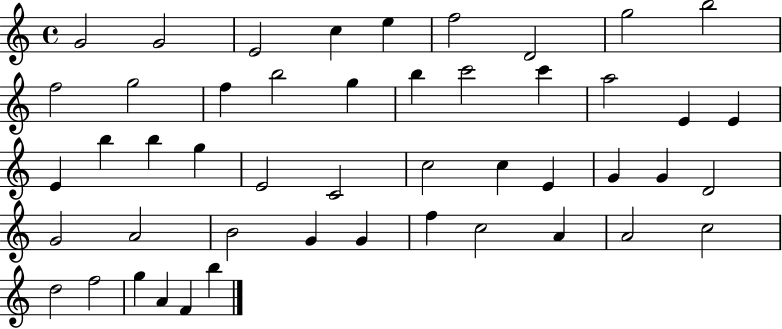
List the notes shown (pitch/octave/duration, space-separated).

G4/h G4/h E4/h C5/q E5/q F5/h D4/h G5/h B5/h F5/h G5/h F5/q B5/h G5/q B5/q C6/h C6/q A5/h E4/q E4/q E4/q B5/q B5/q G5/q E4/h C4/h C5/h C5/q E4/q G4/q G4/q D4/h G4/h A4/h B4/h G4/q G4/q F5/q C5/h A4/q A4/h C5/h D5/h F5/h G5/q A4/q F4/q B5/q